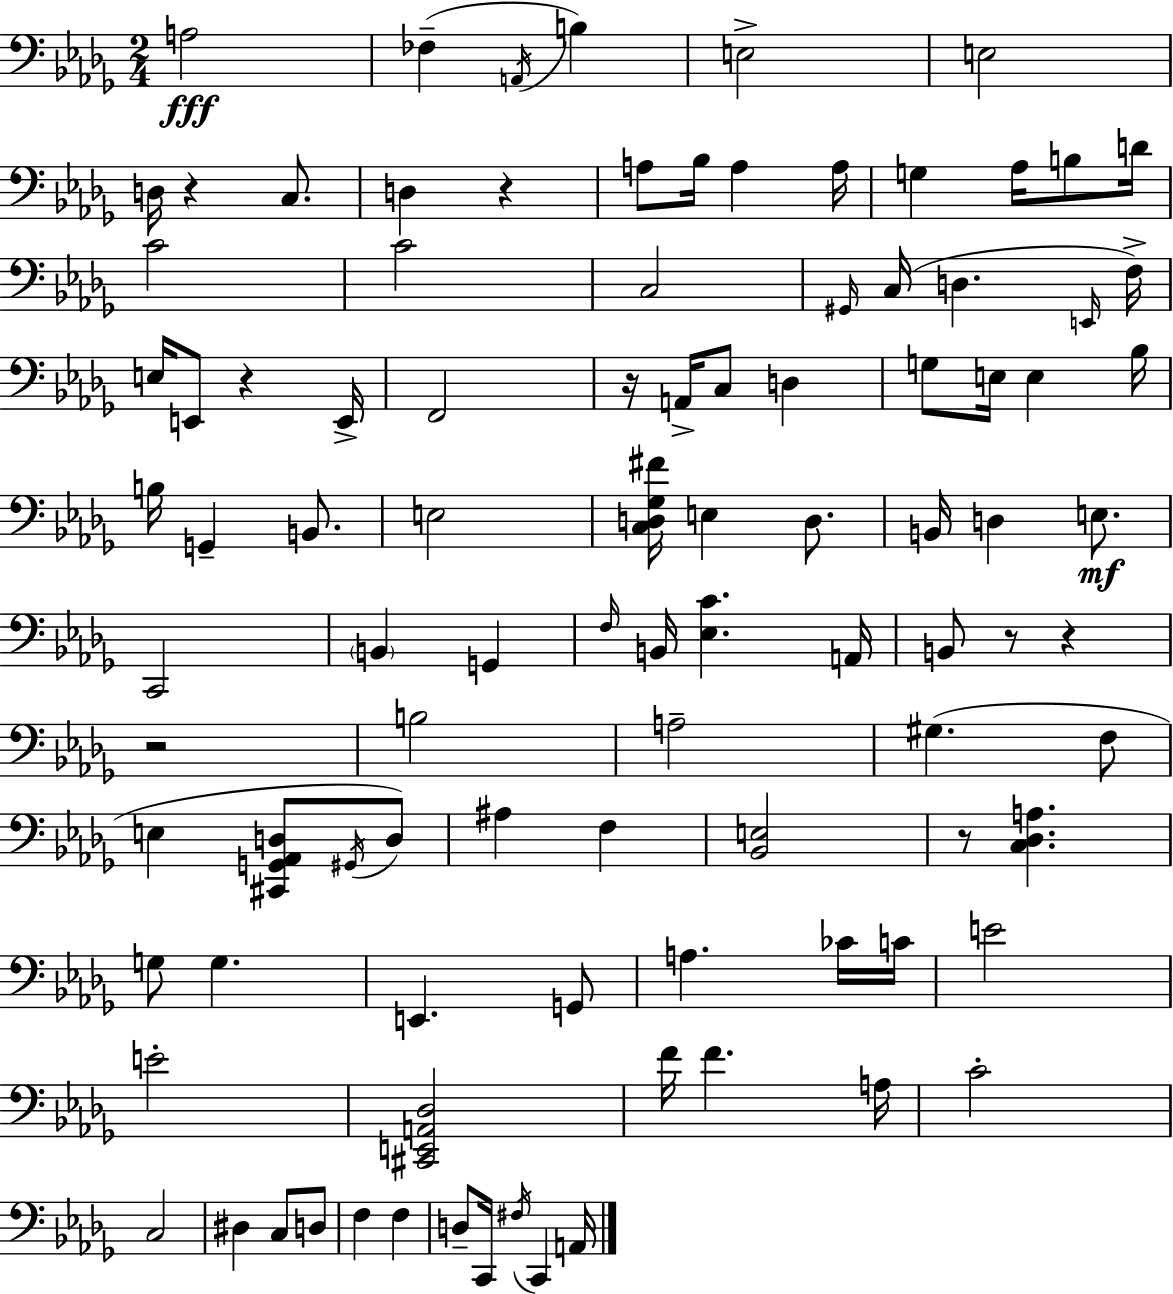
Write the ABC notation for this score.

X:1
T:
M:2/4
L:1/8
K:Bbm clef=bass
!fff!=A,4 | (!tenuto!_F,2 {/=A,,/2} =B,2) | !accent!=E,4 | =E,4 |
=D,/2 z2 C,3/2 | =D,2 z2 | =A, B,/2 =A,2 =A,/2 | =G,2 A,/2 =B, =D/2 |
C4 | C4 | C,4 | {^G,,/2} (C,/2 =D,3 {=E,,/2} !accent!F,/2) |
=E,/2 =E,, z2 !accent!=E,,/2 | F,,4 | z/2 !accent!=A,,/2 C, =D,2 | =G, =E,/2 =E,2 B,/2 |
=B,/2 !tenuto!=G,,2 =B,,3/2 | =E,4 | [C,=D,G,^F]/2 =E,2 =D,3/2 | =B,,/2 =D,2 !mf!=E,3/2 |
C,,4 | =B,,2 =G,,2 | {F,/2} =B,,/2 [E,C]3 =A,,/2 | =B,, z z2 |
z4 | =B,4 | !tenuto!=A,4 | (^G,3 F, |
=E,2 [^C,,=G,,A,,=D,] {/^G,,/2} =D,) | ^A,2 F,2 | [B,,=E,]4 | z [C,D,=A,]3 |
=G, =G,3 | =E,,3 =G,, | =A,3 _C/2 =C/2 | =E4 |
.=E4 | [^C,,=E,,=A,,D,]4 | F/2 F3 =A,/2 | .C4 |
C,4 | ^D,2 C, =D, | F,2 F,2 | !tenuto!=D, C,,/2 {/^F,/2} C,,2 =A,,/2 |]